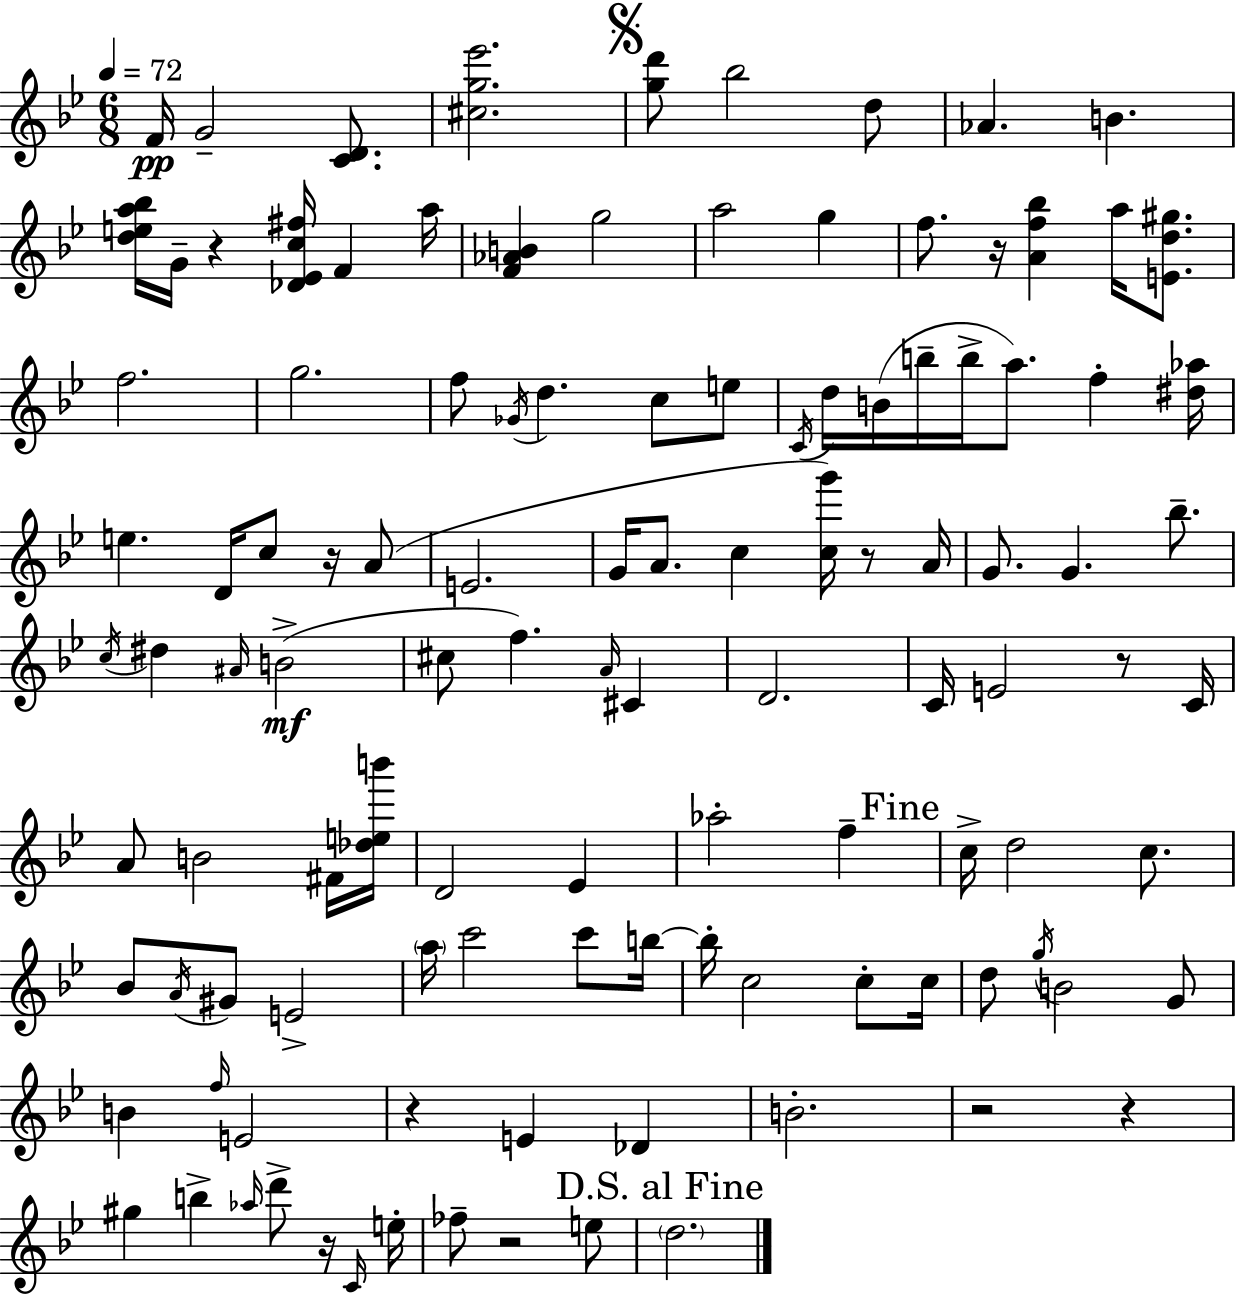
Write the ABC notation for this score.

X:1
T:
M:6/8
L:1/8
Q:1/4=72
K:Bb
!pp!F/2 !tenuto!G4 [CD]3/2 | [^cge']6 !segno!| [gd'] b4 d | _A3 =B3 |
[d=eab]/2 !tenuto!G/2 z2 [_D_Ec^f]/2 =F2 a/2 | [F_A=B]2 g4 | a4 g2 | f3/2 z/2 [Afb]2 a/2 [=Ed^g]3/2 |
f6 | g6 | f {/_G/2} d3 c =e | {/C/2} d/2 (=B/2 !tenuto!=b/2 !accent!=b/2 a3/2) .f2 [^d_a]/2 |
=e3 D/2 c z/2 (A | =E6 | G/2 A3/2 c2 [cg']/2) z A/2 | G3/2 G3 !tenuto!b3/2 |
{/c/2} ^d2 {^A/2} (!mf!!accent!=B4 | ^c f3) {A/2} ^C2 | D6 | C/2 =E4 z C/2 |
A =B4 ^F/2 [_d=e=b']/2 | D4 E2 | ._a4 !tenuto!f2 "^Fine"| !accent!c/2 d4 c3/2 |
B {/A/2} ^G !accent!=E4 | a/2 c'4 c' =b/2- | .=b/2 c4 .c c/2 | d {/g/2} =B4 G |
=B2 {f/2} =E4 | z2 =E2 _D2 | .=B6 | z4 z2 |
^g2 !accent!=b2 {_a/2} !accent!d' z/2 {C/2} .=e/2 | !tenuto!_f z4 =e | d6 "^D.S. al Fine"|]